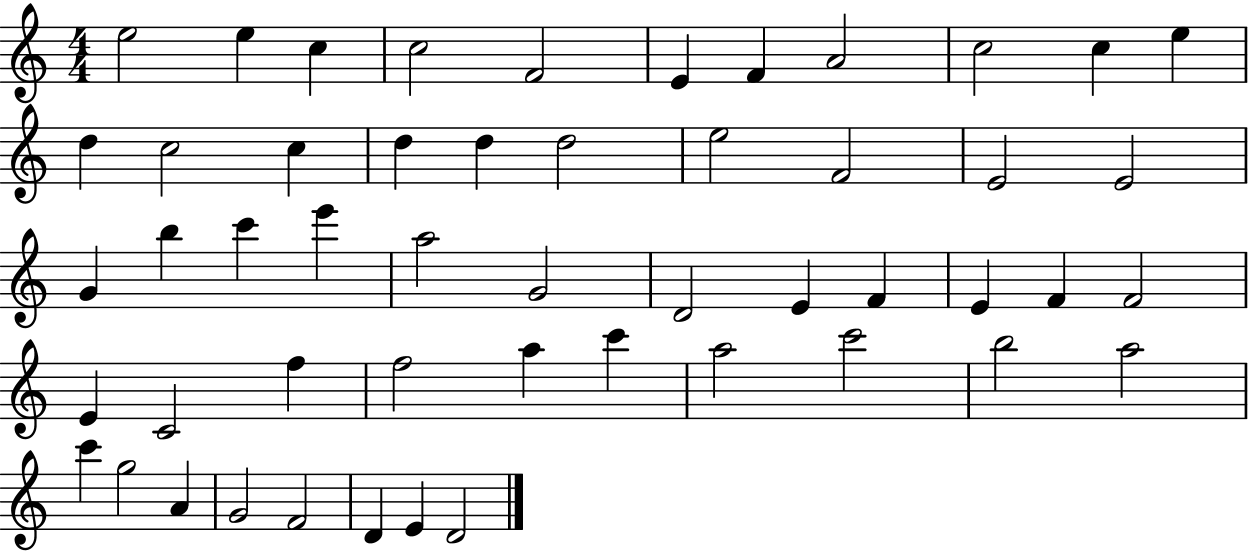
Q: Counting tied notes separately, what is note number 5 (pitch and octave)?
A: F4